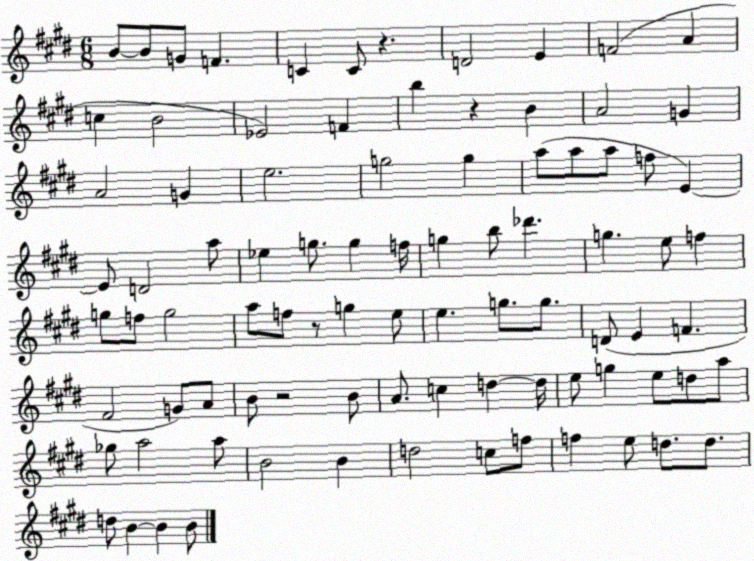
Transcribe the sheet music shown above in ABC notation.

X:1
T:
M:6/8
L:1/8
K:E
B- B =G =F3 | =C2 =C z3 | =D4 E2 | (=F4 A2 |
=c2 B4 | _E4) =F2 | b2 z2 B2 | A4 =G2 |
A4 =G2 | e6 | =g4 =g2 | (a a a =f E2-) |
E =D4 a | _e2 =g3/2 =g2 =f/2 | =g2 b _d'3 | =g3 e =f2 |
=g =f =g4 | a =f z =g2 e | e3 =g3/2 =g3/2 | (=D E2 =F3 |
F4 =G) A | B z4 B | A3/2 =c2 =d2- =d/2 | e =g2 e =d a |
_g a4 a | B4 B2 | =d4 =c =f | =f2 e =d3/2 =d3/2 |
=d B2- B2 B |]